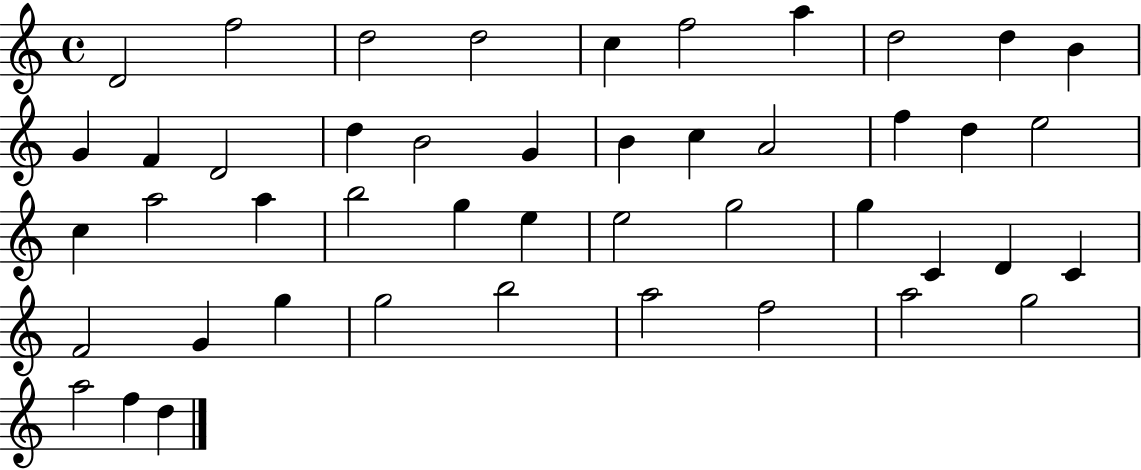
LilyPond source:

{
  \clef treble
  \time 4/4
  \defaultTimeSignature
  \key c \major
  d'2 f''2 | d''2 d''2 | c''4 f''2 a''4 | d''2 d''4 b'4 | \break g'4 f'4 d'2 | d''4 b'2 g'4 | b'4 c''4 a'2 | f''4 d''4 e''2 | \break c''4 a''2 a''4 | b''2 g''4 e''4 | e''2 g''2 | g''4 c'4 d'4 c'4 | \break f'2 g'4 g''4 | g''2 b''2 | a''2 f''2 | a''2 g''2 | \break a''2 f''4 d''4 | \bar "|."
}